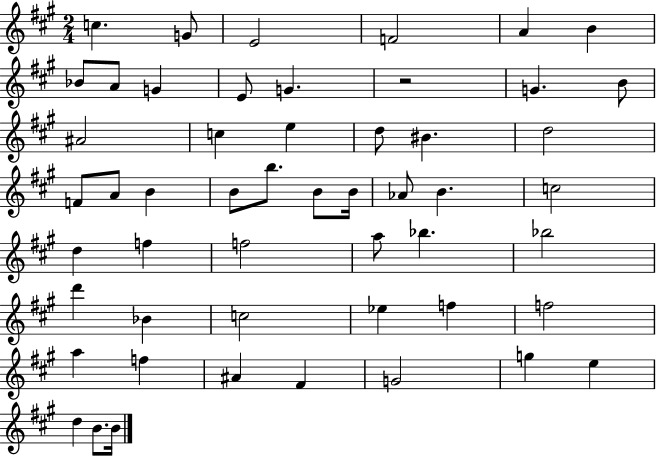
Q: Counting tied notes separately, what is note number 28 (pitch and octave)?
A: B4